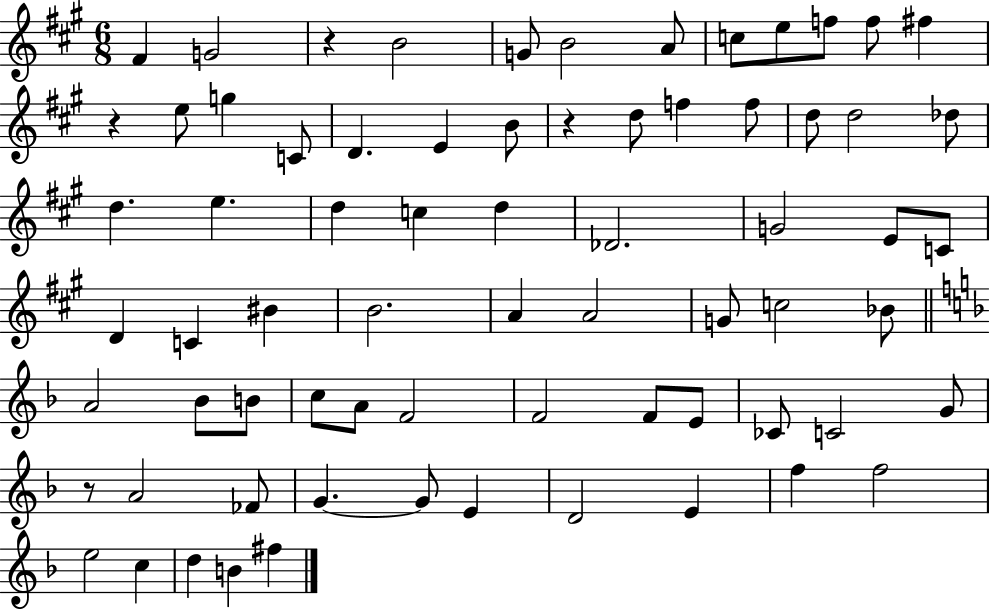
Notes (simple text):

F#4/q G4/h R/q B4/h G4/e B4/h A4/e C5/e E5/e F5/e F5/e F#5/q R/q E5/e G5/q C4/e D4/q. E4/q B4/e R/q D5/e F5/q F5/e D5/e D5/h Db5/e D5/q. E5/q. D5/q C5/q D5/q Db4/h. G4/h E4/e C4/e D4/q C4/q B#4/q B4/h. A4/q A4/h G4/e C5/h Bb4/e A4/h Bb4/e B4/e C5/e A4/e F4/h F4/h F4/e E4/e Cb4/e C4/h G4/e R/e A4/h Fb4/e G4/q. G4/e E4/q D4/h E4/q F5/q F5/h E5/h C5/q D5/q B4/q F#5/q